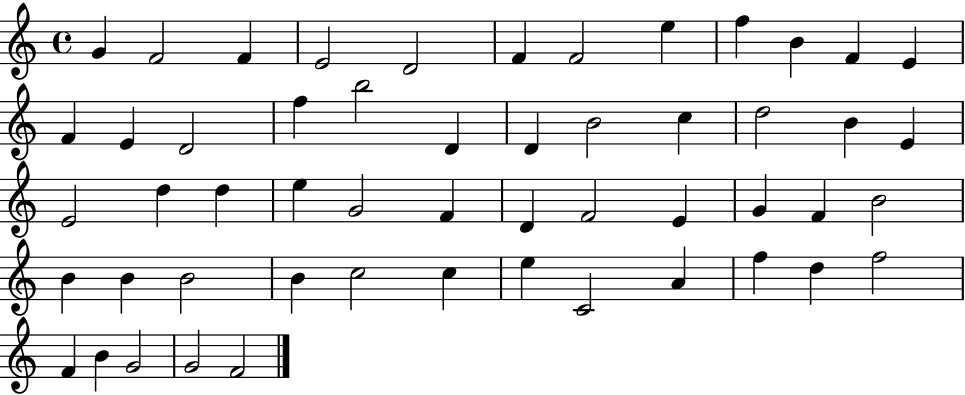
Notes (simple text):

G4/q F4/h F4/q E4/h D4/h F4/q F4/h E5/q F5/q B4/q F4/q E4/q F4/q E4/q D4/h F5/q B5/h D4/q D4/q B4/h C5/q D5/h B4/q E4/q E4/h D5/q D5/q E5/q G4/h F4/q D4/q F4/h E4/q G4/q F4/q B4/h B4/q B4/q B4/h B4/q C5/h C5/q E5/q C4/h A4/q F5/q D5/q F5/h F4/q B4/q G4/h G4/h F4/h